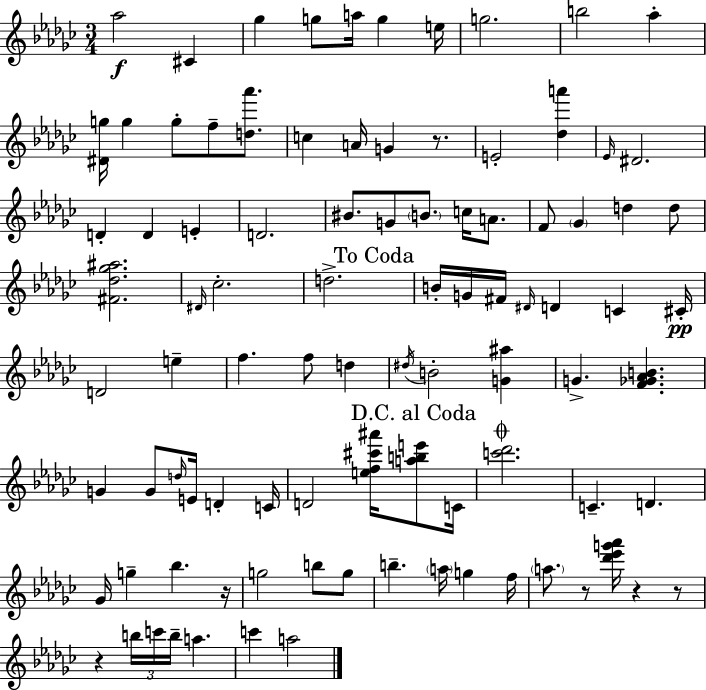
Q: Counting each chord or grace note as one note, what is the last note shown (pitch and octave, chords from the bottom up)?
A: A5